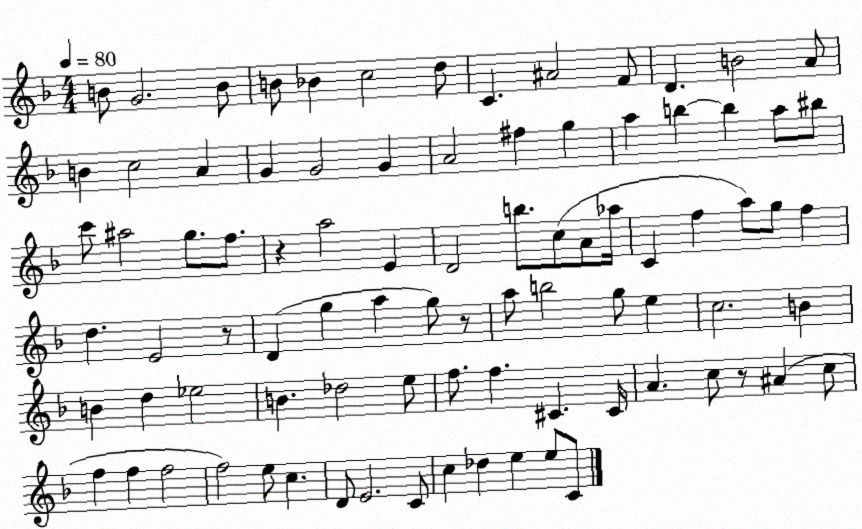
X:1
T:
M:4/4
L:1/8
Q:1/4=80
K:F
=B G6 =B | =B _B2 c4 d | C3 ^A4 F | D3 =B4 A |
=B2 c4 A2 | G2 G4 G2 | A4 ^f2 g2 | a2 =b2- =b2 a ^b |
c' ^a4 g3/2 f3/2 | z2 a4 E2 | D4 =b3/2 (c A _a/2 | C2 f2 a) g f2 |
d3 E4 z | (D2 g2 a2 g) z | a =b4 g e2 | c6 =B2 |
=B2 d2 _e4 | =B3 _d4 e | f3/2 f3 ^C3 ^C/2 | A3 c z (^A2 c |
f2 f2 f4 | f4) e c3 | D E6 C | c2 _d2 e2 e C |]